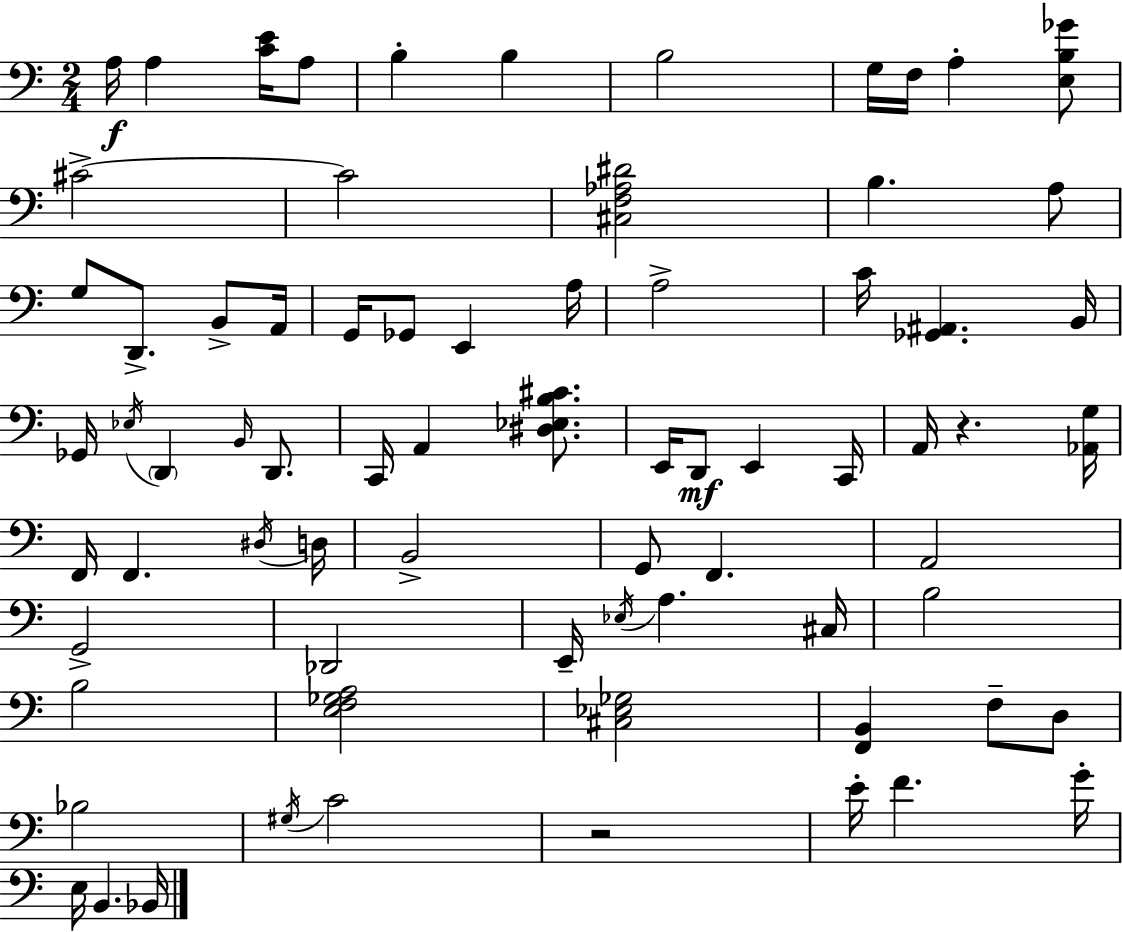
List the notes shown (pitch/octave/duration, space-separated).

A3/s A3/q [C4,E4]/s A3/e B3/q B3/q B3/h G3/s F3/s A3/q [E3,B3,Gb4]/e C#4/h C#4/h [C#3,F3,Ab3,D#4]/h B3/q. A3/e G3/e D2/e. B2/e A2/s G2/s Gb2/e E2/q A3/s A3/h C4/s [Gb2,A#2]/q. B2/s Gb2/s {Eb3/s} D2/q {B2/s} D2/e. C2/s A2/q [D#3,Eb3,B3,C#4]/e. E2/s D2/e E2/q C2/s A2/s R/q. [Ab2,G3]/s F2/s F2/q. {D#3/s} D3/s B2/h G2/e F2/q. A2/h G2/h Db2/h E2/s {Eb3/s} A3/q. C#3/s B3/h B3/h [E3,F3,Gb3,A3]/h [C#3,Eb3,Gb3]/h [F2,B2]/q F3/e D3/e Bb3/h {G#3/s} C4/h R/h E4/s F4/q. G4/s E3/s B2/q. Bb2/s